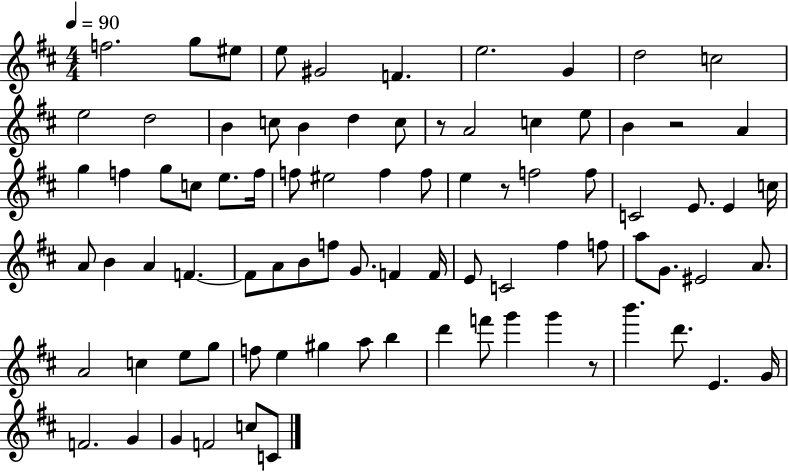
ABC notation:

X:1
T:
M:4/4
L:1/8
Q:1/4=90
K:D
=f6 g ^e | e ^G4 =F3 | e6 G2 | d4 =c4 |
e4 d4 | B2 =c B2 d2 =c | z A4 =c2 e | B2 z4 A2 |
g2 =f2 g =c e3/2 =f/2 | =f ^e4 =f2 =f | e2 z =f4 =f | =C4 E3/2 E2 =c/2 |
A B2 A2 =F3- | =F A B =f G3/2 =F2 =F/2 | E =C4 f2 =f | a G3/2 ^E4 A3/2 |
A4 =c2 e g | =f e2 ^g2 a b2 | d'2 =f' g'2 g'2 z | b'3 d'3/2 E3 G/2 |
=F6 G2 | G2 =F4 =c =C |]